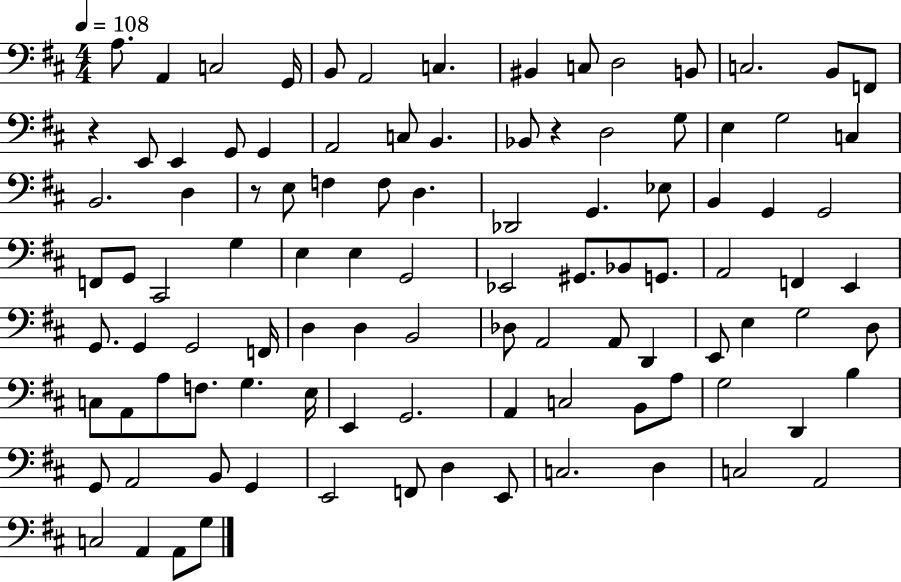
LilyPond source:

{
  \clef bass
  \numericTimeSignature
  \time 4/4
  \key d \major
  \tempo 4 = 108
  a8. a,4 c2 g,16 | b,8 a,2 c4. | bis,4 c8 d2 b,8 | c2. b,8 f,8 | \break r4 e,8 e,4 g,8 g,4 | a,2 c8 b,4. | bes,8 r4 d2 g8 | e4 g2 c4 | \break b,2. d4 | r8 e8 f4 f8 d4. | des,2 g,4. ees8 | b,4 g,4 g,2 | \break f,8 g,8 cis,2 g4 | e4 e4 g,2 | ees,2 gis,8. bes,8 g,8. | a,2 f,4 e,4 | \break g,8. g,4 g,2 f,16 | d4 d4 b,2 | des8 a,2 a,8 d,4 | e,8 e4 g2 d8 | \break c8 a,8 a8 f8. g4. e16 | e,4 g,2. | a,4 c2 b,8 a8 | g2 d,4 b4 | \break g,8 a,2 b,8 g,4 | e,2 f,8 d4 e,8 | c2. d4 | c2 a,2 | \break c2 a,4 a,8 g8 | \bar "|."
}